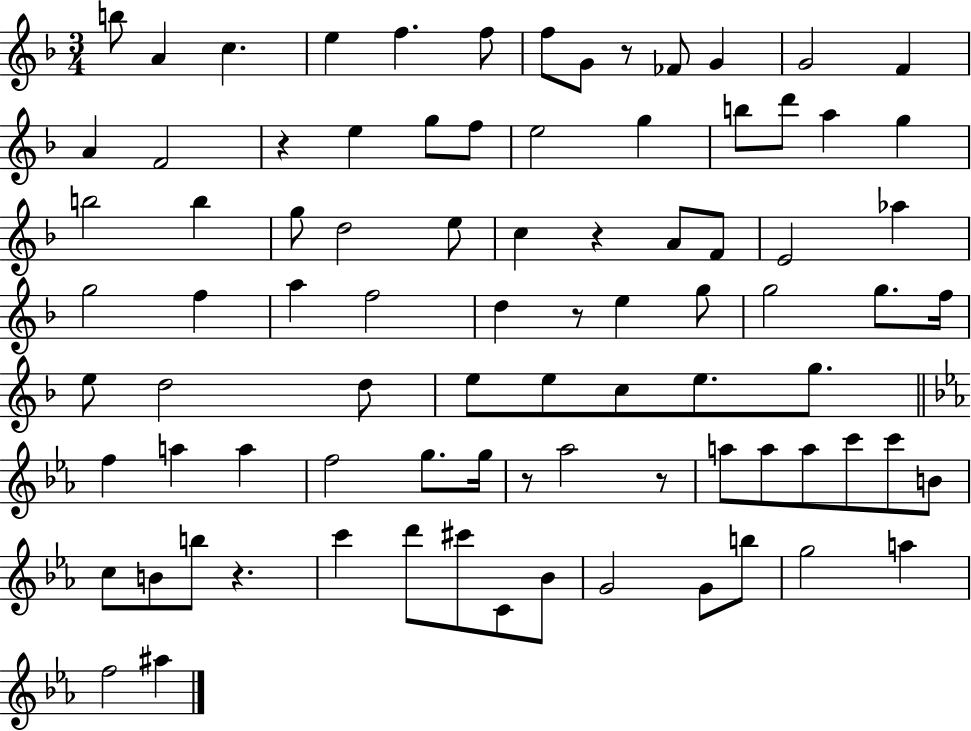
B5/e A4/q C5/q. E5/q F5/q. F5/e F5/e G4/e R/e Fb4/e G4/q G4/h F4/q A4/q F4/h R/q E5/q G5/e F5/e E5/h G5/q B5/e D6/e A5/q G5/q B5/h B5/q G5/e D5/h E5/e C5/q R/q A4/e F4/e E4/h Ab5/q G5/h F5/q A5/q F5/h D5/q R/e E5/q G5/e G5/h G5/e. F5/s E5/e D5/h D5/e E5/e E5/e C5/e E5/e. G5/e. F5/q A5/q A5/q F5/h G5/e. G5/s R/e Ab5/h R/e A5/e A5/e A5/e C6/e C6/e B4/e C5/e B4/e B5/e R/q. C6/q D6/e C#6/e C4/e Bb4/e G4/h G4/e B5/e G5/h A5/q F5/h A#5/q